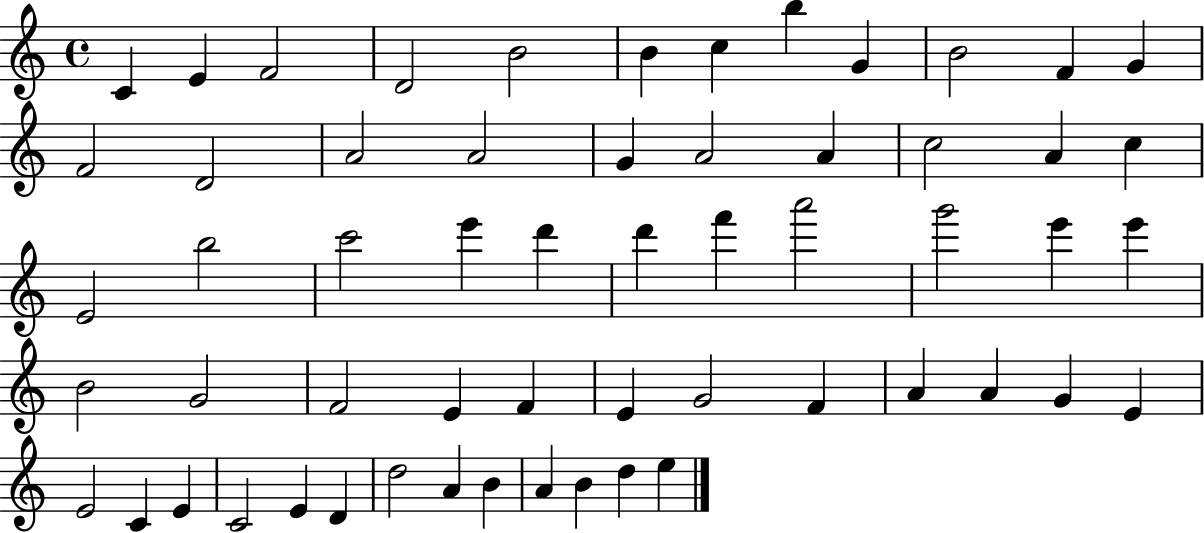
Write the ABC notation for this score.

X:1
T:
M:C
L:1/8
K:C
C2 E2 F4 | D4 B4 | B2 c2 b2 G2 | B4 F2 G2 |
F4 D4 | A4 A4 | G2 A4 A2 | c4 A2 c2 |
E4 b4 | c'4 e'2 d'2 | d'2 f'2 a'4 | g'4 e'2 e'2 |
B4 G4 | F4 E2 F2 | E2 G4 F2 | A2 A2 G2 E2 |
E4 C2 E2 | C4 E2 D2 | d4 A2 B2 | A2 B2 d2 e2 |]